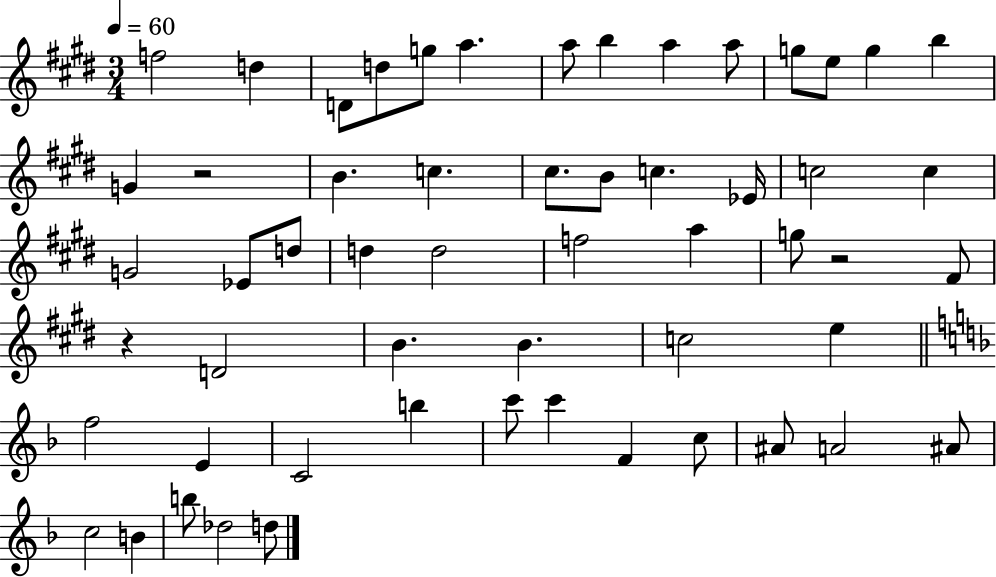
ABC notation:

X:1
T:
M:3/4
L:1/8
Q:1/4=60
K:E
=f4 =d2 | =D =d =g a3 | a b2 a2 a | =g e =g2 b2 |
=G2 z4 | B3 =c3 | c3/2 B =c3 _E/2 | =c4 =c2 |
=G4 _E =d | =d2 =d4 | =f4 a2 | =g z4 F |
z2 =D4 | B3 B3 | =c4 e2 ||
K:Dm
f4 E2 | C4 =b2 | c' c'2 F2 c | ^A =A4 ^A |
c4 =B2 | =b _d4 =d |]